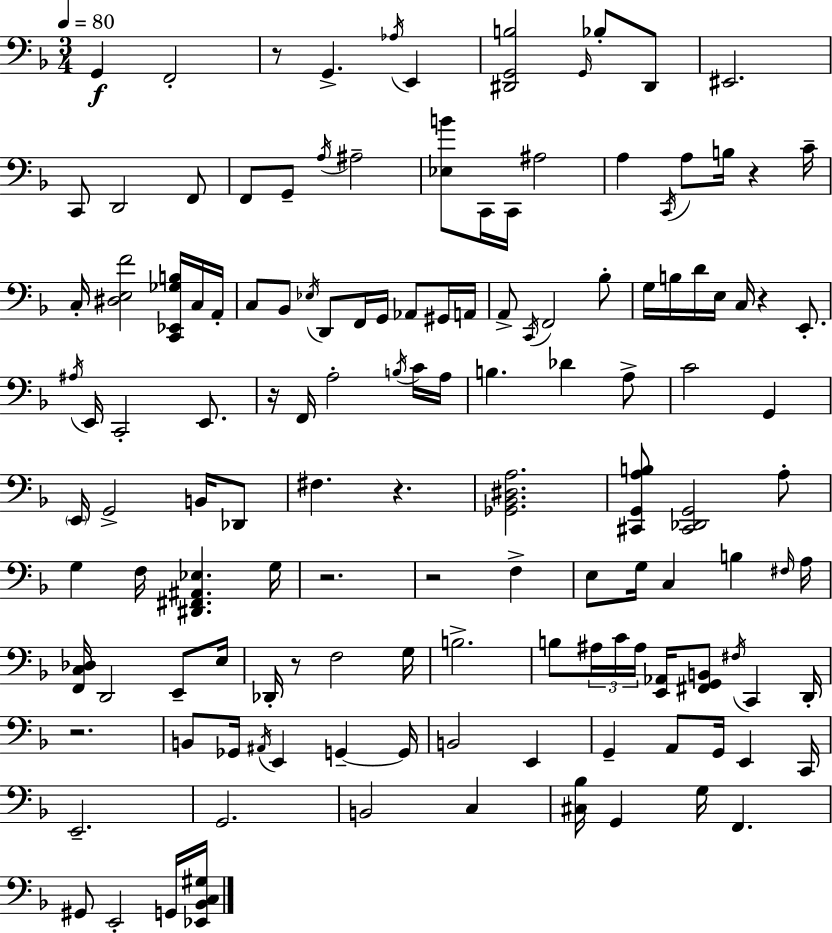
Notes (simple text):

G2/q F2/h R/e G2/q. {Ab3/s} E2/q [D#2,G2,B3]/h {G2/s} Bb3/e D#2/e E#2/h. C2/e D2/h F2/e F2/e G2/e {A3/s} A#3/h [Eb3,B4]/e C2/s C2/s A#3/h A3/q {C2/s} A3/e B3/s R/q C4/s C3/s [D#3,E3,F4]/h [C2,Eb2,Gb3,B3]/s C3/s A2/s C3/e Bb2/e {Eb3/s} D2/e F2/s G2/s Ab2/e G#2/s A2/s A2/e {C2/s} F2/h Bb3/e G3/s B3/s D4/s E3/s C3/s R/q E2/e. {A#3/s} E2/s C2/h E2/e. R/s F2/s A3/h {B3/s} C4/s A3/s B3/q. Db4/q A3/e C4/h G2/q E2/s G2/h B2/s Db2/e F#3/q. R/q. [Gb2,Bb2,D#3,A3]/h. [C#2,G2,A3,B3]/e [C#2,Db2,G2]/h A3/e G3/q F3/s [D#2,F#2,A#2,Eb3]/q. G3/s R/h. R/h F3/q E3/e G3/s C3/q B3/q {F#3/s} A3/s [F2,C3,Db3]/s D2/h E2/e E3/s Db2/s R/e F3/h G3/s B3/h. B3/e 3(A#3/s C4/s A#3/s) [E2,Ab2]/s [F#2,G2,B2]/e {F#3/s} C2/q D2/s R/h. B2/e Gb2/s {A#2/s} E2/q G2/q G2/s B2/h E2/q G2/q A2/e G2/s E2/q C2/s E2/h. G2/h. B2/h C3/q [C#3,Bb3]/s G2/q G3/s F2/q. G#2/e E2/h G2/s [Eb2,Bb2,C3,G#3]/s